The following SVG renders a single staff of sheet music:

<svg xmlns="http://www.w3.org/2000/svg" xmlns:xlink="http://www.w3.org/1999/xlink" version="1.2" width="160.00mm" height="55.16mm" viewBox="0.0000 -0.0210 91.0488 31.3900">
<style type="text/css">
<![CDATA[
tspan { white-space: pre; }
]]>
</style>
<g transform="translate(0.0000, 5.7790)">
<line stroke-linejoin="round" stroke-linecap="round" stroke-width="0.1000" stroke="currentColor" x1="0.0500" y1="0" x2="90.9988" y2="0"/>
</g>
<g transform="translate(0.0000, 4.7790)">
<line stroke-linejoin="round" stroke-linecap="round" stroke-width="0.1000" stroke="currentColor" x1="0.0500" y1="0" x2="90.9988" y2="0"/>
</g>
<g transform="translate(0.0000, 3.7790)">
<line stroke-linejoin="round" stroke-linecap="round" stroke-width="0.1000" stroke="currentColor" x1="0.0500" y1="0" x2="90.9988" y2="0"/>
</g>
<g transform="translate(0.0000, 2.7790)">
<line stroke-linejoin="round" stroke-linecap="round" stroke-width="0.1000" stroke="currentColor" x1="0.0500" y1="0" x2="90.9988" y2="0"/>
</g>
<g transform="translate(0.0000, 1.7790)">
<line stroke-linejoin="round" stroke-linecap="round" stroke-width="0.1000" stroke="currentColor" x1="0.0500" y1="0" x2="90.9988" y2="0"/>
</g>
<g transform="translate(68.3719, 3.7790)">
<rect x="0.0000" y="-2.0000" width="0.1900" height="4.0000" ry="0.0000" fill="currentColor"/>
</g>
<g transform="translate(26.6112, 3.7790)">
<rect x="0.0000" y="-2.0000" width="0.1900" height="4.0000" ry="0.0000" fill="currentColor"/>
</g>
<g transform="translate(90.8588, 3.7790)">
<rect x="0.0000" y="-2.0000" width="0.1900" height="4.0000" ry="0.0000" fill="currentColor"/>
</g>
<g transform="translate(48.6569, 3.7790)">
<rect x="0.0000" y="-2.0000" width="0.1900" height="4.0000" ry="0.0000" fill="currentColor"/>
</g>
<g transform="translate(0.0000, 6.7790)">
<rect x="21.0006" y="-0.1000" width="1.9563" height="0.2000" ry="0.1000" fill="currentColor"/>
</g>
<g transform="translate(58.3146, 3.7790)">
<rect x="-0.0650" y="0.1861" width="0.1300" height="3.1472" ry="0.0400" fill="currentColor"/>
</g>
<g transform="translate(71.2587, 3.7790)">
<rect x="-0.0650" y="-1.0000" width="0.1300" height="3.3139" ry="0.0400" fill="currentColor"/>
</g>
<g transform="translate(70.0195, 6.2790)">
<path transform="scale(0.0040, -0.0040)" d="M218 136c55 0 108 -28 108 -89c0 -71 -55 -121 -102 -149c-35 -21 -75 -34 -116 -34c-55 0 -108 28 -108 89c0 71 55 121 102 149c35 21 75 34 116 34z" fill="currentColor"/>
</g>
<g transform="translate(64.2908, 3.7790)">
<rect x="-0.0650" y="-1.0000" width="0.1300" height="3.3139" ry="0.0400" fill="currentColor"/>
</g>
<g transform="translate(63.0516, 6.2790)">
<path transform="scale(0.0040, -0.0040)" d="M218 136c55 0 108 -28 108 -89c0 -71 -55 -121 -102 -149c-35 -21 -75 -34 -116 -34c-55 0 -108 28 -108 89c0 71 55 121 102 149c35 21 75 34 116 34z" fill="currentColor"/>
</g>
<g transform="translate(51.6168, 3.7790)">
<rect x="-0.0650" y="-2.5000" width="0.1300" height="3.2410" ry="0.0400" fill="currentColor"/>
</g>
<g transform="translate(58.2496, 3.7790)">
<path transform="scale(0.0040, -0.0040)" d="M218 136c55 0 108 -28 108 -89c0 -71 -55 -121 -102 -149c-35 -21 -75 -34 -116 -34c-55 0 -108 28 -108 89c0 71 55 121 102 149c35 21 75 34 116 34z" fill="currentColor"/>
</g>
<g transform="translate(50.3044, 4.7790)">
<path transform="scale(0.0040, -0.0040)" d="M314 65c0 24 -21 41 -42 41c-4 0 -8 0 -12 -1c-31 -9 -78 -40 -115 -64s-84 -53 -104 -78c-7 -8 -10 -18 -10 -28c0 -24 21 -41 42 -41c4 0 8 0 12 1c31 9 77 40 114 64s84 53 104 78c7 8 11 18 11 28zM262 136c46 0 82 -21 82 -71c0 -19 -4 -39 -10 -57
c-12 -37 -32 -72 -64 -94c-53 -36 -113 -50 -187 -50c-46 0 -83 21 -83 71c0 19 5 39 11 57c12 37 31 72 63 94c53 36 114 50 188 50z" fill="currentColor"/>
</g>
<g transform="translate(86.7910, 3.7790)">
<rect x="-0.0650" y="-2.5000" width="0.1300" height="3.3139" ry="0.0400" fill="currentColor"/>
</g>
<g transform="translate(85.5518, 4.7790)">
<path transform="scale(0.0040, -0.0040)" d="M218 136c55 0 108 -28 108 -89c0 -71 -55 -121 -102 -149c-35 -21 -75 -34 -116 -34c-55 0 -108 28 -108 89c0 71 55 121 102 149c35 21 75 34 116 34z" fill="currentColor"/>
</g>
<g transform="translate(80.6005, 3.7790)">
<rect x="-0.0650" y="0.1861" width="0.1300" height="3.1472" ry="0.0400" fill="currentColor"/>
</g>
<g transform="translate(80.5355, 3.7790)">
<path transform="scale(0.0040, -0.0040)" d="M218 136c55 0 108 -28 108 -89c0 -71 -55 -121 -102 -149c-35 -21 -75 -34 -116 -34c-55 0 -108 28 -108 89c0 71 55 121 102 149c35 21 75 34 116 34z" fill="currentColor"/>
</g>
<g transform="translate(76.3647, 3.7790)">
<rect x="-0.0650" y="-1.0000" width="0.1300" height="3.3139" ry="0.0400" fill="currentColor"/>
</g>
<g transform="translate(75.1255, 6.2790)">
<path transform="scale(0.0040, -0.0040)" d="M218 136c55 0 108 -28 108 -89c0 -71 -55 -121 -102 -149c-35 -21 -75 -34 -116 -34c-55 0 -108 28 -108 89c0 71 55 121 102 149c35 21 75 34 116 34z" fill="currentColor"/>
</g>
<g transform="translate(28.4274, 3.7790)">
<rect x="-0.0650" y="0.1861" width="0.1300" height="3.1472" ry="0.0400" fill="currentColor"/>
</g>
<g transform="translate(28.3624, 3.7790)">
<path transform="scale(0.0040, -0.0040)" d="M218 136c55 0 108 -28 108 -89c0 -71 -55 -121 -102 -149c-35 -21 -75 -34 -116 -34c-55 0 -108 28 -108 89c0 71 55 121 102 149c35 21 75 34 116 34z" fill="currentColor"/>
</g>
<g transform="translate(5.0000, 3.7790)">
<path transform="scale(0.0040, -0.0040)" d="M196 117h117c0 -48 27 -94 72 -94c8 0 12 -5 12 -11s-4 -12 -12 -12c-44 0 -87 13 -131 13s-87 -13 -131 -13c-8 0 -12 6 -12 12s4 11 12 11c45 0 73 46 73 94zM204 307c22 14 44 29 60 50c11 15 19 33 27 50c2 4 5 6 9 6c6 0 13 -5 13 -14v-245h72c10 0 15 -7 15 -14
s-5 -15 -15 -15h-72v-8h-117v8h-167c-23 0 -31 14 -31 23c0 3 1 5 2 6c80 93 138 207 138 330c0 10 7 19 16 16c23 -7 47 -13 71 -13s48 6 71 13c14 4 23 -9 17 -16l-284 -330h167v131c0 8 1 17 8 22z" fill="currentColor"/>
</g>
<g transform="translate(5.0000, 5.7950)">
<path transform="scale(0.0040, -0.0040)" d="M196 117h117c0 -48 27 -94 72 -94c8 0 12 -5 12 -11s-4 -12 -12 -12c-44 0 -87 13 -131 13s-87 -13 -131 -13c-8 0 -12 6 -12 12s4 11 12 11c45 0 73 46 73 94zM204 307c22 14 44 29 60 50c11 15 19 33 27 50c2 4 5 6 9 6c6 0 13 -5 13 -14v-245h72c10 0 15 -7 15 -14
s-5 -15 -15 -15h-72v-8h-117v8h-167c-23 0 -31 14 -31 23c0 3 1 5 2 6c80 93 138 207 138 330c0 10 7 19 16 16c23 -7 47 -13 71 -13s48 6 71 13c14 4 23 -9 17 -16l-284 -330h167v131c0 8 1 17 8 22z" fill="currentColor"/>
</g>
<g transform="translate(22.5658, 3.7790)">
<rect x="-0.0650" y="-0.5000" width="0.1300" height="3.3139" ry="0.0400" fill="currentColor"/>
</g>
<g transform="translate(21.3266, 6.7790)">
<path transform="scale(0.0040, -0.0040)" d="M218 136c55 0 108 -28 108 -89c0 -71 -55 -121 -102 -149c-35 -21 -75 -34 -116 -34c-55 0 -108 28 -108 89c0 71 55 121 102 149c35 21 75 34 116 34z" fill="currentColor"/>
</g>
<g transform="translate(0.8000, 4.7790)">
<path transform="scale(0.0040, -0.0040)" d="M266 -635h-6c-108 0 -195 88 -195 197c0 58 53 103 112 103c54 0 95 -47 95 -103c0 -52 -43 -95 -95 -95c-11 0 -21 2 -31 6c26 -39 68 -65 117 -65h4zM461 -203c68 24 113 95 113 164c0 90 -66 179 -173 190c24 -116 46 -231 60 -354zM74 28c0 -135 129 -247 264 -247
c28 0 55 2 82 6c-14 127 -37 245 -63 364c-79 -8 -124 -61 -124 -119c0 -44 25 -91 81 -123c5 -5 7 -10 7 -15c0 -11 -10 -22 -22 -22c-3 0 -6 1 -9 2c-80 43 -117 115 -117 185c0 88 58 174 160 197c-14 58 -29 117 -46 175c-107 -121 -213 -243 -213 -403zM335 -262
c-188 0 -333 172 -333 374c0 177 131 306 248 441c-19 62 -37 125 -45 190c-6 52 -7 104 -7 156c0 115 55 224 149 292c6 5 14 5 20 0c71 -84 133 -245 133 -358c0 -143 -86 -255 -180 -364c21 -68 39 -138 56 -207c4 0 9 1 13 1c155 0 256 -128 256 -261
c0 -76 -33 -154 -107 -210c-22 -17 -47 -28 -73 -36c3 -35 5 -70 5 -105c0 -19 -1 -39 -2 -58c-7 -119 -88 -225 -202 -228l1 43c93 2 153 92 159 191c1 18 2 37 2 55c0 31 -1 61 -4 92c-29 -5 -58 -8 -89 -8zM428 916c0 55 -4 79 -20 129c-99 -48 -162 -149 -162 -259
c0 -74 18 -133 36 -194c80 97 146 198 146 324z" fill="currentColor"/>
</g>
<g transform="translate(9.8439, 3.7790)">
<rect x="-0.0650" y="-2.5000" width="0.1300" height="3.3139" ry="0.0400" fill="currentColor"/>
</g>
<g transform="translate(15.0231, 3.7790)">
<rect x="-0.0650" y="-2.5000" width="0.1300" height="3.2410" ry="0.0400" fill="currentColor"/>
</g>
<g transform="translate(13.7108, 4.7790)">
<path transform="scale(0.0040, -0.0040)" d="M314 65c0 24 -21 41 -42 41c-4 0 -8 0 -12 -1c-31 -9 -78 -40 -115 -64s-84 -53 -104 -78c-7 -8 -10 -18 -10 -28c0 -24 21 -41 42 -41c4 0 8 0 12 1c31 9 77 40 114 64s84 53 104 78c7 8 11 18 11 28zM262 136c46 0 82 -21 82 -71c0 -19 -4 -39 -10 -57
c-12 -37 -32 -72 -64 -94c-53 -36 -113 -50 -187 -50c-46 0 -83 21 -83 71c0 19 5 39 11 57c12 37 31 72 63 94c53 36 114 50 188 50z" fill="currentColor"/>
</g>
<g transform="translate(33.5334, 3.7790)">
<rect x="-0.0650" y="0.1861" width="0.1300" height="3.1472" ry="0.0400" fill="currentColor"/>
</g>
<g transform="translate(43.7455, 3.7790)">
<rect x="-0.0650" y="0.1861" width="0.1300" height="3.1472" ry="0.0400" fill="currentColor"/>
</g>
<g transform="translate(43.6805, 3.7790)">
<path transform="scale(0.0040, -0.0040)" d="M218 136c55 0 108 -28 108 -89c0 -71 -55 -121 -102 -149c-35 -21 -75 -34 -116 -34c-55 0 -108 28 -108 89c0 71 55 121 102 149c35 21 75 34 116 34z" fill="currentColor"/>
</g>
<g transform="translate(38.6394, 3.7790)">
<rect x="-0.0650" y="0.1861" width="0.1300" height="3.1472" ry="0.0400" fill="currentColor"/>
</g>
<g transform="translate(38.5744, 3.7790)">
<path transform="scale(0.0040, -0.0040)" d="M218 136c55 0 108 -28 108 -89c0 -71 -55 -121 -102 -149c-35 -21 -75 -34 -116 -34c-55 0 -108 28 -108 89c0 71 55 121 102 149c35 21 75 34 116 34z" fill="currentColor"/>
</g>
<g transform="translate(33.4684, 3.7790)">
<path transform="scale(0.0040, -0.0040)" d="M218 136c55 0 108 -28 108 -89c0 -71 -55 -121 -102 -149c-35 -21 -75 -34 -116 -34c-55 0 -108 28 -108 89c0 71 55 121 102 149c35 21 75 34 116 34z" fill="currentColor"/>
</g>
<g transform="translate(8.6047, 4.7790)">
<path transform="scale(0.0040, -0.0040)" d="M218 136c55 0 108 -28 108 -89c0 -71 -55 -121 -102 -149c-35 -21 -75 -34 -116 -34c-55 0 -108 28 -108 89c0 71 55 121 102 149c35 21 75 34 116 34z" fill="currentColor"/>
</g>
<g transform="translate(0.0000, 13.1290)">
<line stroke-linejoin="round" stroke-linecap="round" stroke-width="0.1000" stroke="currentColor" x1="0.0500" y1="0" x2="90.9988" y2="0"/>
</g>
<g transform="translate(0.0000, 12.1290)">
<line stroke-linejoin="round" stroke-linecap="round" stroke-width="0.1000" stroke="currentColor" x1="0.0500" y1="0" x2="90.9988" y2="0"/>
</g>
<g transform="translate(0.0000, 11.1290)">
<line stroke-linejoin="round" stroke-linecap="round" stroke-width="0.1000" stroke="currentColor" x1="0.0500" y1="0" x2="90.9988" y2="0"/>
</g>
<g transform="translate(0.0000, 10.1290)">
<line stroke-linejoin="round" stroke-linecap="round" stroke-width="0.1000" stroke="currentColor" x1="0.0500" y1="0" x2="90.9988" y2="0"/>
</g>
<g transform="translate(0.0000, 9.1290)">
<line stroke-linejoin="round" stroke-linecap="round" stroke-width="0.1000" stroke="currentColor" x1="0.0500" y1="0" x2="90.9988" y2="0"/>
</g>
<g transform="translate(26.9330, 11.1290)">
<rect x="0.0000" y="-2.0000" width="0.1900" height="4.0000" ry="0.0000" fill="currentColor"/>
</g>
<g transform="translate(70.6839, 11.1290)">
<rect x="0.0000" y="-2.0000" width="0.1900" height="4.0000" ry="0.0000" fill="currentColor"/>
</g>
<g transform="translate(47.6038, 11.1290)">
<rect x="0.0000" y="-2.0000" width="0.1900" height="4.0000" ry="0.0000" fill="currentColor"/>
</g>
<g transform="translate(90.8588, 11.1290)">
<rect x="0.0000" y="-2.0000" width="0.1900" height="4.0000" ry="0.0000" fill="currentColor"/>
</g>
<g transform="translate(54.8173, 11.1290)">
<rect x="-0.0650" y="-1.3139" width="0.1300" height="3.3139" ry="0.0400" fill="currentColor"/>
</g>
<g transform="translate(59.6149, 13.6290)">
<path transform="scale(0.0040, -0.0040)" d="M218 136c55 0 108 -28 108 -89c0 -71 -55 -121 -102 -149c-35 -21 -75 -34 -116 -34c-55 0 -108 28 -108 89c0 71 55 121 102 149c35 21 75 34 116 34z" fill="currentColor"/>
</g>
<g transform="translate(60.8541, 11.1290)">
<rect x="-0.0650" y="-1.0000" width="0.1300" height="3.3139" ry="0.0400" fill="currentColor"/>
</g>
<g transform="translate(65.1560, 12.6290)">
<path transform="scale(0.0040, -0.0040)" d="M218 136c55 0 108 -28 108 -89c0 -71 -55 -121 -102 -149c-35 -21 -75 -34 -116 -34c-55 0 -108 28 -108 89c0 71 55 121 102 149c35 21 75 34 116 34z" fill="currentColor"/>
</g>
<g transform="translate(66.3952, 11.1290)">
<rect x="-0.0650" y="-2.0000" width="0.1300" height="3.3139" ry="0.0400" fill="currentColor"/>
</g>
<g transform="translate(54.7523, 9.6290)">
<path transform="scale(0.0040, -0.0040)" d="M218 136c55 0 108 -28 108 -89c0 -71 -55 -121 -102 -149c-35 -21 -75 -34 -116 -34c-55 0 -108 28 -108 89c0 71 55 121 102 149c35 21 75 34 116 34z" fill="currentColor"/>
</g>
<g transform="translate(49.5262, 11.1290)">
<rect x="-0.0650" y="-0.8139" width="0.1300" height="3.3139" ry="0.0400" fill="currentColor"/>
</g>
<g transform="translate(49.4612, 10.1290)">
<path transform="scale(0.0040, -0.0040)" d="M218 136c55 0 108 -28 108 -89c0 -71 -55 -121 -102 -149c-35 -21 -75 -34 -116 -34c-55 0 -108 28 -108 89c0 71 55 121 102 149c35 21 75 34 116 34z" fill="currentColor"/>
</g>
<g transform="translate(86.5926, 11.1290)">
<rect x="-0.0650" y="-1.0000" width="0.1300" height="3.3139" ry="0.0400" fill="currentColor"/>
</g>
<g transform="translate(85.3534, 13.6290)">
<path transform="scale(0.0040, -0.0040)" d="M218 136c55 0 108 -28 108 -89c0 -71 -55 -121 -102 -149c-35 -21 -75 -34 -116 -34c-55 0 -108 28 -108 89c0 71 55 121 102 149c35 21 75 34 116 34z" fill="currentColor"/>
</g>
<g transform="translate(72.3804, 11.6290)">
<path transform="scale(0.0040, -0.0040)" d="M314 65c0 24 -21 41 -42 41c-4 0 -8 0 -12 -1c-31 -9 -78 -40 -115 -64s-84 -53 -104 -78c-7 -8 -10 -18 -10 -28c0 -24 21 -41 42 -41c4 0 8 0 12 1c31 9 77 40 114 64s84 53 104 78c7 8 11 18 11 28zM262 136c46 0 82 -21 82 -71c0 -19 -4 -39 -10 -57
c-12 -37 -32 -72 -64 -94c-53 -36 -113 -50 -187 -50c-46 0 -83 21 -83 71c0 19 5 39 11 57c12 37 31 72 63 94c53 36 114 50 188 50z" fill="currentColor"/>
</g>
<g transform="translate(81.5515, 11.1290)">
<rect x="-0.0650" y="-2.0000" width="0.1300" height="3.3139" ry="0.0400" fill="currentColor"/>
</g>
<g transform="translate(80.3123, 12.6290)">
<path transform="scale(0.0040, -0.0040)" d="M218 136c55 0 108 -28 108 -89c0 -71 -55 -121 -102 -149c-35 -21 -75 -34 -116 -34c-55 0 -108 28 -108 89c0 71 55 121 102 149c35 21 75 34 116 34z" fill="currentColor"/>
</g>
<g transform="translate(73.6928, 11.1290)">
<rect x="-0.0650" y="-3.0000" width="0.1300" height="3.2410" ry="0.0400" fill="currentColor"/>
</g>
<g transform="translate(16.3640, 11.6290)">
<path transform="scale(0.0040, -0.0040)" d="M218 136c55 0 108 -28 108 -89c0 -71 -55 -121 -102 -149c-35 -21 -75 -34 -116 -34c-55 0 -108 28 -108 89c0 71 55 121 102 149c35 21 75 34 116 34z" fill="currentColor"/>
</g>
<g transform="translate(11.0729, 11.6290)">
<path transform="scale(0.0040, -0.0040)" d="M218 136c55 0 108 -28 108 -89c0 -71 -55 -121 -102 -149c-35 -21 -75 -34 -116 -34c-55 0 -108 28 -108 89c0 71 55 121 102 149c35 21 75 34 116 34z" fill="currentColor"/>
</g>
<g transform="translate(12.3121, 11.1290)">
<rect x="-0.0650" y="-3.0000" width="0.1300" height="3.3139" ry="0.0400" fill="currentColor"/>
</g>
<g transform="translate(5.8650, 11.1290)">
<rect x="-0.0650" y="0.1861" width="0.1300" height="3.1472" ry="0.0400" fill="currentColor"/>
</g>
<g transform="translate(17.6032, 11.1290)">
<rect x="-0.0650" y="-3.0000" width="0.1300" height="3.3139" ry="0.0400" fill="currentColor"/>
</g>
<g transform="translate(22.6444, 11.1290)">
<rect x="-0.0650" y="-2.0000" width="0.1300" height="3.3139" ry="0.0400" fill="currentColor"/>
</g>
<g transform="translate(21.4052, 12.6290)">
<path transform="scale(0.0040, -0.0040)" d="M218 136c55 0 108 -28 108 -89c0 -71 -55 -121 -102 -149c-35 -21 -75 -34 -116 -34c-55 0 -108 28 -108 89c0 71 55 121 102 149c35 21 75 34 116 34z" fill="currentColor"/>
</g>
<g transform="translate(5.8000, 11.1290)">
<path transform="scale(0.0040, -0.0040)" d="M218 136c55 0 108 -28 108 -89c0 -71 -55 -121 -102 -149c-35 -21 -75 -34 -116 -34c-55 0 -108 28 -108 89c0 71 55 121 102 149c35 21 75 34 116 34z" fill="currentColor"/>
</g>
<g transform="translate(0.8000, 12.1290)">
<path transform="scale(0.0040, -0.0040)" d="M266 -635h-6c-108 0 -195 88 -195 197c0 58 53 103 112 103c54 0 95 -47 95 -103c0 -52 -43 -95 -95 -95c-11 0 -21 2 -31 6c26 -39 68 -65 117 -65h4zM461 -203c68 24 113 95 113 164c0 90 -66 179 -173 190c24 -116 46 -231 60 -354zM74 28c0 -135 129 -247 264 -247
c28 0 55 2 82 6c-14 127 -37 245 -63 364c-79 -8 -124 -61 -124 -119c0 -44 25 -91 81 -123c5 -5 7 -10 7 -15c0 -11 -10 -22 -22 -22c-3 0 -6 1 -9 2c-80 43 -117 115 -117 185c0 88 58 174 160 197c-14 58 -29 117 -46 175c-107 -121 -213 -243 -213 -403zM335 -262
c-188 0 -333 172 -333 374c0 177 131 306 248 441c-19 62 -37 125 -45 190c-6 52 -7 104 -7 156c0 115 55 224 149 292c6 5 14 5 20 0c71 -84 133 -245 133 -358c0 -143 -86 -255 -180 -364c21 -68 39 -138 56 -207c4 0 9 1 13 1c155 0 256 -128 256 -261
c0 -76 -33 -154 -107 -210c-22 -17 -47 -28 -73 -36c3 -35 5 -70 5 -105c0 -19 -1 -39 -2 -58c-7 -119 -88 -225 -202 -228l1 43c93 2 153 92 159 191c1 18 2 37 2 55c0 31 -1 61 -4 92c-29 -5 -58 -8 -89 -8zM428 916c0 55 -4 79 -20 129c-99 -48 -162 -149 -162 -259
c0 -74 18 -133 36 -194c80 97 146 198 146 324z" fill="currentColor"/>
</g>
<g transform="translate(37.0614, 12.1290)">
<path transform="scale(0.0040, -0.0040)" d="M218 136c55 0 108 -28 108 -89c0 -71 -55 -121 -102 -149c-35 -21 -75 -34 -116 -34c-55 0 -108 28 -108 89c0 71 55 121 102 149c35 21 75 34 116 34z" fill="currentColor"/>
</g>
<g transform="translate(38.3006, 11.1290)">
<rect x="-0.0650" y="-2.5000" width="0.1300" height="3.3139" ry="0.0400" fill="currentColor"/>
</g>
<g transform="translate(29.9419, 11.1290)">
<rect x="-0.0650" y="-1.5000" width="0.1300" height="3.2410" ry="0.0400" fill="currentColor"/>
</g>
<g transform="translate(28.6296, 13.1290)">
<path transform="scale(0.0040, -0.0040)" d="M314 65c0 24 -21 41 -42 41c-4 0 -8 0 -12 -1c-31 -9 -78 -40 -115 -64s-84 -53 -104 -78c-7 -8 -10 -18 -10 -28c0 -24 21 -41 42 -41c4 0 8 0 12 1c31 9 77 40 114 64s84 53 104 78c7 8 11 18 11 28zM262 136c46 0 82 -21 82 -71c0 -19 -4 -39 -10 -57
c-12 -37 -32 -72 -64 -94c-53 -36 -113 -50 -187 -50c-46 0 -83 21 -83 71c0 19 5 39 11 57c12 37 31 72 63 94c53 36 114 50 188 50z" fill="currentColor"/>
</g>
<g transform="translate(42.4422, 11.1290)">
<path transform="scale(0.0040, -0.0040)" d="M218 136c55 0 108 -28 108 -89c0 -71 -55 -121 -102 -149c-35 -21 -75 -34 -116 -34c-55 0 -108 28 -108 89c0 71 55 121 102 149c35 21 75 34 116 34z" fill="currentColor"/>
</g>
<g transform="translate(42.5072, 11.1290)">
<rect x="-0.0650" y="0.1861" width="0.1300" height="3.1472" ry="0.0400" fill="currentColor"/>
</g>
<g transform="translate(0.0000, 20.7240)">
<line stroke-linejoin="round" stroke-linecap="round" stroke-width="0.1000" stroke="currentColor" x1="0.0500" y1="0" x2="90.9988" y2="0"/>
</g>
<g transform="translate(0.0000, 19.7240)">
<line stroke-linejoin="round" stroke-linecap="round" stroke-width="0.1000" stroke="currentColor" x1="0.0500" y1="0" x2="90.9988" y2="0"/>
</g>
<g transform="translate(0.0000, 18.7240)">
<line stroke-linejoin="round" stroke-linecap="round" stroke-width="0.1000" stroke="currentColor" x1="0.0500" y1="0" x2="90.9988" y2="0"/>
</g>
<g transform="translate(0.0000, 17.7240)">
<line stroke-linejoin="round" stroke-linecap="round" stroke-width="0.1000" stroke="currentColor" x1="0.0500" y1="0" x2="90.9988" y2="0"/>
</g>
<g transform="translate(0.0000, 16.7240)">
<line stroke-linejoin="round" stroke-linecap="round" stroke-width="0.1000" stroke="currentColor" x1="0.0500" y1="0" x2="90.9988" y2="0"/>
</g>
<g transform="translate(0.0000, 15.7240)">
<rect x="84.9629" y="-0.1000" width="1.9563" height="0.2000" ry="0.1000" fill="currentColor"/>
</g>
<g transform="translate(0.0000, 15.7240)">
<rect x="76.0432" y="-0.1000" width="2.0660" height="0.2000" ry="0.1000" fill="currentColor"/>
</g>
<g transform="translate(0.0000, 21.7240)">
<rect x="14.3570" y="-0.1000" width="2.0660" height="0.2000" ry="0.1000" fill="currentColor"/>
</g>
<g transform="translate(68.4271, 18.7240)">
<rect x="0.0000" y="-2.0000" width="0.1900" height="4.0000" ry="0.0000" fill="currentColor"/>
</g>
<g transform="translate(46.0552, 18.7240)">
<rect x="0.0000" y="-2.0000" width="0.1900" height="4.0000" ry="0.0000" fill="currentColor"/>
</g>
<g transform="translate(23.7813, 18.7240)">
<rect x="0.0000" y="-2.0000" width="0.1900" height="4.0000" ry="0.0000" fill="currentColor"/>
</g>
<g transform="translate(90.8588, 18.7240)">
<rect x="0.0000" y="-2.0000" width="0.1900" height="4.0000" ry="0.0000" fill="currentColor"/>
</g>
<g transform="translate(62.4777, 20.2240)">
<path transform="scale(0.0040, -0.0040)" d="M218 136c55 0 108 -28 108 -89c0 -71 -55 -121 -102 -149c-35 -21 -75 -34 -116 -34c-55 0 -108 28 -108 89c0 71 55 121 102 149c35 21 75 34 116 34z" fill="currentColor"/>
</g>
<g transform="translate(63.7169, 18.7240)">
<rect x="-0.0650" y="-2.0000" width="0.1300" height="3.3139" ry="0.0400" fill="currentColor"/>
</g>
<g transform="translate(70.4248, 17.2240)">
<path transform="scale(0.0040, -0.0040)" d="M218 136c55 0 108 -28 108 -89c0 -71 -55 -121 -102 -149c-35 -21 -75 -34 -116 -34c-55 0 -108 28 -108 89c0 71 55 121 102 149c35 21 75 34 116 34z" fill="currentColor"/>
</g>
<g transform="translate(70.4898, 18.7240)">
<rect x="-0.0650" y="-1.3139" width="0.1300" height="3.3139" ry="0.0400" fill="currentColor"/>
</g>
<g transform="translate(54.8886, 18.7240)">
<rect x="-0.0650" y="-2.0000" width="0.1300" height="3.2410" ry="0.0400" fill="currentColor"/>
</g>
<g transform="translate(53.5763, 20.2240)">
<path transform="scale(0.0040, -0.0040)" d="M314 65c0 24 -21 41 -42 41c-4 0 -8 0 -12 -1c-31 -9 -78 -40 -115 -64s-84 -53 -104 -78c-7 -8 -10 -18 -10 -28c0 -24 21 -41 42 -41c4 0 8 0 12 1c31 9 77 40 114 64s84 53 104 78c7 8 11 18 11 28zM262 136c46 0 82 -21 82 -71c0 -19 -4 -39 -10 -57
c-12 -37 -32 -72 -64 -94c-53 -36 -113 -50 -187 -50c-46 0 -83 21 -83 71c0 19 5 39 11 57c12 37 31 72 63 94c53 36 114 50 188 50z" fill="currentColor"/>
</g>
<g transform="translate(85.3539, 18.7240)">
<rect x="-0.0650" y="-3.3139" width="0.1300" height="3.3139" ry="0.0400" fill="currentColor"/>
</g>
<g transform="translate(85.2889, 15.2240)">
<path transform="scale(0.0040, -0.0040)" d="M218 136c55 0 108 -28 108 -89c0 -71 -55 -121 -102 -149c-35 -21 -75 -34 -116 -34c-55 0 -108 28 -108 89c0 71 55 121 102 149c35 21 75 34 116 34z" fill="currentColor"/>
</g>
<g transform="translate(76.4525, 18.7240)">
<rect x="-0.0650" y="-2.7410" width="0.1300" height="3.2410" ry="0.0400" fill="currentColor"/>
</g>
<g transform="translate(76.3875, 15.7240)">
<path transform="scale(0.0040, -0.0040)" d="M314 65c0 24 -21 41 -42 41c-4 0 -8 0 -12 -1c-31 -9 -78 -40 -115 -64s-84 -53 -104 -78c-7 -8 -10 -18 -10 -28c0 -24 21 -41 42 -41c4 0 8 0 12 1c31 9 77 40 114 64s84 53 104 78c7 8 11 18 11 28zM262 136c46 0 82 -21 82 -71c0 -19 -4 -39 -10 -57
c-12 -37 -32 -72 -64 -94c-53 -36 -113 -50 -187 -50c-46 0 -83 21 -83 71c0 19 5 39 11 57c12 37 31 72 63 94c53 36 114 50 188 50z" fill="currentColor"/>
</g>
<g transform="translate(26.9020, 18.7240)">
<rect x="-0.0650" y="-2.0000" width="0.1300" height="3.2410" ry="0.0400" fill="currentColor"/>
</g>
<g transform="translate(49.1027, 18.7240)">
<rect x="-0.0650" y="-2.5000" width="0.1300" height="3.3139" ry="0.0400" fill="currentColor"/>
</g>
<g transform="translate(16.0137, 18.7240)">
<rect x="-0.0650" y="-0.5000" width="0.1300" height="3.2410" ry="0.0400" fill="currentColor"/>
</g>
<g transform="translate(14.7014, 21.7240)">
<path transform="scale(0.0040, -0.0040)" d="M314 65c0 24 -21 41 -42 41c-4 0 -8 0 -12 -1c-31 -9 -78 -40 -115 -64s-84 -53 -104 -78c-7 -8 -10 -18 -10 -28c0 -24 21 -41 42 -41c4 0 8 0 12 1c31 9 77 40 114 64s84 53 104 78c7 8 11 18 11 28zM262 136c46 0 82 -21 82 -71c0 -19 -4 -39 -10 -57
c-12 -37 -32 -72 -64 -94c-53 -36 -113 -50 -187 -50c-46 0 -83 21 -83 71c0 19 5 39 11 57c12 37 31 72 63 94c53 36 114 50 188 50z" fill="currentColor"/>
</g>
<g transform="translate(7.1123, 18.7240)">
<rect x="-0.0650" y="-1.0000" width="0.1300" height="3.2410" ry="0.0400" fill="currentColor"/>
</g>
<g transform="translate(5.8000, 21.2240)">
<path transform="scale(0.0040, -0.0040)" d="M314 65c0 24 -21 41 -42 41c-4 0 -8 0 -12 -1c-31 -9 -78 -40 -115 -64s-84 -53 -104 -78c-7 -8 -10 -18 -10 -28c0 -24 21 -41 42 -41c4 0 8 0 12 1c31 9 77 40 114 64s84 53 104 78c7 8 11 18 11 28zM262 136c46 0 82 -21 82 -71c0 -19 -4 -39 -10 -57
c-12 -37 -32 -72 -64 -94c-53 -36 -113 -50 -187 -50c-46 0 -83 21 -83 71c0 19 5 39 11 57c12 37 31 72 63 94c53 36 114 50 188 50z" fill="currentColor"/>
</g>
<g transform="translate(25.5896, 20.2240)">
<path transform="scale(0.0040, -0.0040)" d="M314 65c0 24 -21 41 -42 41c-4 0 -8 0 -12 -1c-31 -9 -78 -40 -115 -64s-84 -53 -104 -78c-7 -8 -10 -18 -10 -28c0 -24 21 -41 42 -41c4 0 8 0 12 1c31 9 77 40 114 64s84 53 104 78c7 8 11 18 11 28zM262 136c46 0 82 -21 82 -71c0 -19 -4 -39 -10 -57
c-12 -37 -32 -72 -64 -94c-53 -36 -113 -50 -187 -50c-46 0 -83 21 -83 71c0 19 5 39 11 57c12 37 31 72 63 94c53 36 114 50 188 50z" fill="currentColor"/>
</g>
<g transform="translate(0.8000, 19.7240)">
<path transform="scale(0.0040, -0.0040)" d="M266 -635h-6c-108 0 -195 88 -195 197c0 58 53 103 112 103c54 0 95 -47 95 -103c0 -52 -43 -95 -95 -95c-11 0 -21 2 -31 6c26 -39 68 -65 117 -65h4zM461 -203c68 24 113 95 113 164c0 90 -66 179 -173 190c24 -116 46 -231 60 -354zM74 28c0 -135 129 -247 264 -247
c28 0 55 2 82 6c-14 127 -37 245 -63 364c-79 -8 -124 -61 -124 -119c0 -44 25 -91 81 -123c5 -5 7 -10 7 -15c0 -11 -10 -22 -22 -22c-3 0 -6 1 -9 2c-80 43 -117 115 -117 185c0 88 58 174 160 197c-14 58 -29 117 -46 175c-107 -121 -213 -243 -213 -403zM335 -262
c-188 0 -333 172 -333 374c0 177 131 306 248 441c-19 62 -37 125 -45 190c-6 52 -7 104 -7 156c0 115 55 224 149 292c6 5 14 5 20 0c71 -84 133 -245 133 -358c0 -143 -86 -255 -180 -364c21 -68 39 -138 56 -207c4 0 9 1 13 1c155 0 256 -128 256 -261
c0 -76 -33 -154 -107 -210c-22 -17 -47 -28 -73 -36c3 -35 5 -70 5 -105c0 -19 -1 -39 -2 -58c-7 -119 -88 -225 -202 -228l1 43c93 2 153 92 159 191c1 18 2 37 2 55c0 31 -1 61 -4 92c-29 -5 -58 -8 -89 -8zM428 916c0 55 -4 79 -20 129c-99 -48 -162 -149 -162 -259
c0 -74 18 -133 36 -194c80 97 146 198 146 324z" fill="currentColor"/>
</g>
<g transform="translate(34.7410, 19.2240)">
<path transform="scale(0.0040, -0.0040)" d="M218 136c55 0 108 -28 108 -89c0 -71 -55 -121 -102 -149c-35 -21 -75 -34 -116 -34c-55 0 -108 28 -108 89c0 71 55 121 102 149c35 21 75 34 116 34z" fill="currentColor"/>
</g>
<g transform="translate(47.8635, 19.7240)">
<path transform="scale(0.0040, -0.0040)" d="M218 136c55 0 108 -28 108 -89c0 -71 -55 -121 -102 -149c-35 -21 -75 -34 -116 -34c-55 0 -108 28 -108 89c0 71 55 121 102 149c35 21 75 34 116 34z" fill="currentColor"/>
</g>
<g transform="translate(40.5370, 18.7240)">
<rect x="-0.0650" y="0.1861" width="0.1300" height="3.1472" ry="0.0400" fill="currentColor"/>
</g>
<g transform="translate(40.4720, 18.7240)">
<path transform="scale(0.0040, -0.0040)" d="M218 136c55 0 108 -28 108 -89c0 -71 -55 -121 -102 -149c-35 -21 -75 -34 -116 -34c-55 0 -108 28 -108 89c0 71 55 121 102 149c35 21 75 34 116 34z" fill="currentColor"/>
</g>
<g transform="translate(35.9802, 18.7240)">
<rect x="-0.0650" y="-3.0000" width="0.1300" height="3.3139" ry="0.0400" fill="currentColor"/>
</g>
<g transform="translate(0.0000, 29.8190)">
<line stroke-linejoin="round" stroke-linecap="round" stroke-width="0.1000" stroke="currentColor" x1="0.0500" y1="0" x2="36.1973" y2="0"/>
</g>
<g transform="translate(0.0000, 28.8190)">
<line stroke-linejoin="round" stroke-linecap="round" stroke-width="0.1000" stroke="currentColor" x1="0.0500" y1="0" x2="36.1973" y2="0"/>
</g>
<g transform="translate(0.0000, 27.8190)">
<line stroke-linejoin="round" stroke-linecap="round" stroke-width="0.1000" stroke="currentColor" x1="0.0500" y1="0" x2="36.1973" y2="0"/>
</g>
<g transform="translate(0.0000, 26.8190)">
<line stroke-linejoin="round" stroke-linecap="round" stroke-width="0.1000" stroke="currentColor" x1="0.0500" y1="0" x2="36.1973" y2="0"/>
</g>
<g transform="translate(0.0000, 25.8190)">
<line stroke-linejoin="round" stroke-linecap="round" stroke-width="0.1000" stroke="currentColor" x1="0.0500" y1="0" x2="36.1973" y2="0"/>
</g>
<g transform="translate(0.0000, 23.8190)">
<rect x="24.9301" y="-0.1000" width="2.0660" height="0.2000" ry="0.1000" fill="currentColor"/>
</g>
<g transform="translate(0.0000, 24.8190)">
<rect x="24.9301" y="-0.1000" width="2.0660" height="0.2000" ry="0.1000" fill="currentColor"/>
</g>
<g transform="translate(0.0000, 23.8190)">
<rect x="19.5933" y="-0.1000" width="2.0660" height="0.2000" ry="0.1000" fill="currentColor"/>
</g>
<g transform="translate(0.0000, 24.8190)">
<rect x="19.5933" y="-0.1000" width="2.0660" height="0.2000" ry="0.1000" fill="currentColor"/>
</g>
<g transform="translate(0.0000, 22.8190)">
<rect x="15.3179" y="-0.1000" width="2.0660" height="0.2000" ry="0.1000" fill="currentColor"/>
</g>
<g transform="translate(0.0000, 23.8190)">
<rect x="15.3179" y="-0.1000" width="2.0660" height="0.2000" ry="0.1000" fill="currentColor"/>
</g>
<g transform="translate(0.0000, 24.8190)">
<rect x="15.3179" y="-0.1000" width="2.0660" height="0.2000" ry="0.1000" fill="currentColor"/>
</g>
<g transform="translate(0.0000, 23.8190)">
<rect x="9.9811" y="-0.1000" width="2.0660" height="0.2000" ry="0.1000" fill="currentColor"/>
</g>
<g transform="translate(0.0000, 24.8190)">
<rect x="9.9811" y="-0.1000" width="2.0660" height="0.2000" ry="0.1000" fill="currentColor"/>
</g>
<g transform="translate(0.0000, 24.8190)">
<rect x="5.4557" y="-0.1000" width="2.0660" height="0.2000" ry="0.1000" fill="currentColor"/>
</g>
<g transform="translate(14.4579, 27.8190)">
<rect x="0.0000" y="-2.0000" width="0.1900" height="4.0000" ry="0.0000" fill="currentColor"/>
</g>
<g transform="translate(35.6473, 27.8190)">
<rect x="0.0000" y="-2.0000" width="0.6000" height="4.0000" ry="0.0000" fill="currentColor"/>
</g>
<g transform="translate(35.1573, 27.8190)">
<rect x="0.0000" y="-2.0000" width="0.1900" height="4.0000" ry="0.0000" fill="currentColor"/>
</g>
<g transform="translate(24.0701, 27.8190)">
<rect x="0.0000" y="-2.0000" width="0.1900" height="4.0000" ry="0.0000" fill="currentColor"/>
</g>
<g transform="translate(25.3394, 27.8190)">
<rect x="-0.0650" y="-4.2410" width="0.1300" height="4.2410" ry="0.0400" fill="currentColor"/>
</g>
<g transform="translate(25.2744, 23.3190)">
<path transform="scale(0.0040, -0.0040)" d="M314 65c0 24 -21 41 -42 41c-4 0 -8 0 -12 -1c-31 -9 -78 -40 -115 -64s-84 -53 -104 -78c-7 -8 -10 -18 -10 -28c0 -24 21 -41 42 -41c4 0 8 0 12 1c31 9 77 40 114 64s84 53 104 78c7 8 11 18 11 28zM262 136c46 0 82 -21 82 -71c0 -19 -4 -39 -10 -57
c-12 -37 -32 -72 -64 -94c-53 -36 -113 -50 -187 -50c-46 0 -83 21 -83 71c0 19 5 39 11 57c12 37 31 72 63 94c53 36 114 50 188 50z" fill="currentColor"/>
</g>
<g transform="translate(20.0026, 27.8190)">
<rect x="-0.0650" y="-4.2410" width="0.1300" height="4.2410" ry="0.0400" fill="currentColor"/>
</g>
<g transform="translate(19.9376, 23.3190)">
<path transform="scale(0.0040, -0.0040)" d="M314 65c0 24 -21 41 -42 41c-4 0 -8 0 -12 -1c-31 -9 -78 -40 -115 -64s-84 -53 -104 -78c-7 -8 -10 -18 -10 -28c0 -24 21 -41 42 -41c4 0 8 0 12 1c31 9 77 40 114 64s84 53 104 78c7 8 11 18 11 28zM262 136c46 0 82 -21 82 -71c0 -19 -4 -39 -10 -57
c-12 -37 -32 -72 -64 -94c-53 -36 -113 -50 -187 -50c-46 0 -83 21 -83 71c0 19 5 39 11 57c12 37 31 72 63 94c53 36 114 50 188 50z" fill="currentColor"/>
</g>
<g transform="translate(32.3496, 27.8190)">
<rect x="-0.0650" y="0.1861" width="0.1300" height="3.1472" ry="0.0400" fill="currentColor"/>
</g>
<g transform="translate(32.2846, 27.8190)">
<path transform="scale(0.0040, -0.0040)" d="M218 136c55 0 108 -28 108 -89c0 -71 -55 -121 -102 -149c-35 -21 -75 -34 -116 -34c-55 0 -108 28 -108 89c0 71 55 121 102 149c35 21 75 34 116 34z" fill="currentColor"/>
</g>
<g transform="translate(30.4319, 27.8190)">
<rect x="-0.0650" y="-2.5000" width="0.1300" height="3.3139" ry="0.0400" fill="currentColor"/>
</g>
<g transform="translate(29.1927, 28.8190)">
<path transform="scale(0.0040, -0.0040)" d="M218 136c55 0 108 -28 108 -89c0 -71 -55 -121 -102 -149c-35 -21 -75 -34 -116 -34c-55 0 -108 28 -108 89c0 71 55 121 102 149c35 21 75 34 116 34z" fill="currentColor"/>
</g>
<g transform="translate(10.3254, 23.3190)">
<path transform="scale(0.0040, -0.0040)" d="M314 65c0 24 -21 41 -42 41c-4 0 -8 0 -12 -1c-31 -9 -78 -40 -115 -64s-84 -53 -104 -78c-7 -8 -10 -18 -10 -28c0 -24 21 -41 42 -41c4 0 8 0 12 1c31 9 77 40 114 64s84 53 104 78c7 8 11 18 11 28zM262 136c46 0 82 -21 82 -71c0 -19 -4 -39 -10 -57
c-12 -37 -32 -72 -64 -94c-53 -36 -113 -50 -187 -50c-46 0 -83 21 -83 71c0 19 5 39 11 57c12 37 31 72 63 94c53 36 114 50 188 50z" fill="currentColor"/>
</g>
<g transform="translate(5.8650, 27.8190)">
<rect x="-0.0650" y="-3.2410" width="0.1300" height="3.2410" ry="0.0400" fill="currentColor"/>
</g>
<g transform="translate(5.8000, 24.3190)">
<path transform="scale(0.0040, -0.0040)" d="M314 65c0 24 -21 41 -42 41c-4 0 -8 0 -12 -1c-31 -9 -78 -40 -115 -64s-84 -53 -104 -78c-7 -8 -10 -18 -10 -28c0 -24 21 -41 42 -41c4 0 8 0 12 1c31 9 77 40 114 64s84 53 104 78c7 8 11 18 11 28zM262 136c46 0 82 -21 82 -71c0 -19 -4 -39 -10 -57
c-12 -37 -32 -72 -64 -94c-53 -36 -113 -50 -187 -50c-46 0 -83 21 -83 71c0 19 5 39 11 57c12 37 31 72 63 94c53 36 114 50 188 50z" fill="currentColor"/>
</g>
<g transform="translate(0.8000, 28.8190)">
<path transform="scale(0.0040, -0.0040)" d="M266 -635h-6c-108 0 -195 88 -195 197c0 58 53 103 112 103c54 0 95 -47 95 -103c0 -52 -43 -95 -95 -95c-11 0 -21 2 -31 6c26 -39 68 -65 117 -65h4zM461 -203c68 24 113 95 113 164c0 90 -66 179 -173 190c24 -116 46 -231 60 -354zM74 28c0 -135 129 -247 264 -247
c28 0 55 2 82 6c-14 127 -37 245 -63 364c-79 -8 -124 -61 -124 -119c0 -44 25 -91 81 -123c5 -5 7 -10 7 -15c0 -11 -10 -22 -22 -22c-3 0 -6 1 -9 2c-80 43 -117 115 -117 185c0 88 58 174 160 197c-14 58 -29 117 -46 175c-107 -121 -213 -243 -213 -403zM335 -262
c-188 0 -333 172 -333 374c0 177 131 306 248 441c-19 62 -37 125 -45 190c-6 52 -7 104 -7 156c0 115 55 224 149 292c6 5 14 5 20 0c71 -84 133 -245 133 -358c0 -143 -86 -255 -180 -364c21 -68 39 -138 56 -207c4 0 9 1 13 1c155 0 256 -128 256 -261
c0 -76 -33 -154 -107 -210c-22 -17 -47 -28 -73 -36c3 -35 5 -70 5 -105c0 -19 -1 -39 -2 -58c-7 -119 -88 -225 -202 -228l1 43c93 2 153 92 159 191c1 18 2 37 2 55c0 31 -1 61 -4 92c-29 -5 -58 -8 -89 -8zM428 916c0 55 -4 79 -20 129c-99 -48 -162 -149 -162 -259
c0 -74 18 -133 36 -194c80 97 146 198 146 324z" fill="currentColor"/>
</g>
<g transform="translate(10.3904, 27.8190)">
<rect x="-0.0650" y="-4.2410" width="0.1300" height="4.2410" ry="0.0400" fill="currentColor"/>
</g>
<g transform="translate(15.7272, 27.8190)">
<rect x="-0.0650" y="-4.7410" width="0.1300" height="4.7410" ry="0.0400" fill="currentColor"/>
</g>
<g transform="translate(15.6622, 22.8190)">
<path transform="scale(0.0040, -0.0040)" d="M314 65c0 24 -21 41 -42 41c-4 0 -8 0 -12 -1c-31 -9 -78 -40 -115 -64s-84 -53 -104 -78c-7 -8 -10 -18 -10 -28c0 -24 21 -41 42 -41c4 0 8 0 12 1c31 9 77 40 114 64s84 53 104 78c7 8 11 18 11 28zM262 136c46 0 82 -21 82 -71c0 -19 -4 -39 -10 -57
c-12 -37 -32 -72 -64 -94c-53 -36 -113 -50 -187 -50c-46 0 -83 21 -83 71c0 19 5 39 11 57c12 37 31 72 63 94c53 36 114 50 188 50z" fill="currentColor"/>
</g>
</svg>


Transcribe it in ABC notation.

X:1
T:
M:4/4
L:1/8
K:C
G2 G4 C2 | B2 B2 B2 B2 | G4 B2 D2 | D2 D2 B2 G2 |
B2 A2 A2 F2 | E4 G2 B2 | d2 e2 D2 F2 | A4 F2 D2 |
D4 C4 | F4 A2 B2 | G2 F4 F2 | e2 a4 b2 |
b4 d'4 | e'4 d'4 | d'4 G2 B2 |]